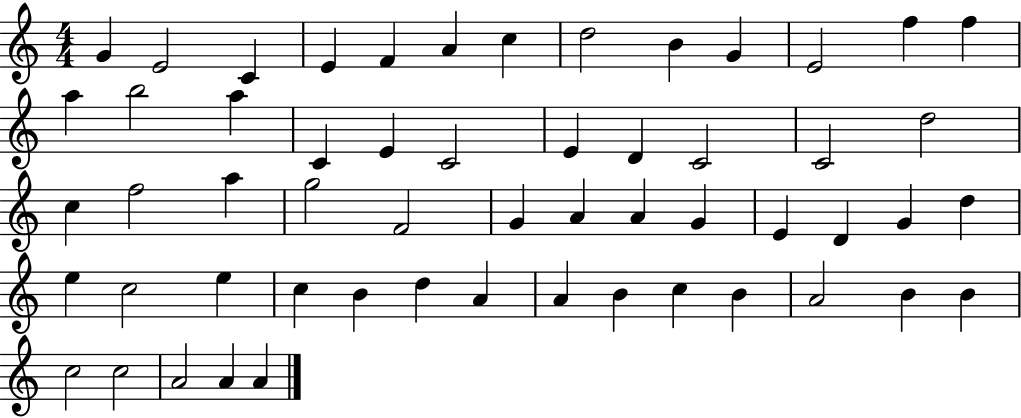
{
  \clef treble
  \numericTimeSignature
  \time 4/4
  \key c \major
  g'4 e'2 c'4 | e'4 f'4 a'4 c''4 | d''2 b'4 g'4 | e'2 f''4 f''4 | \break a''4 b''2 a''4 | c'4 e'4 c'2 | e'4 d'4 c'2 | c'2 d''2 | \break c''4 f''2 a''4 | g''2 f'2 | g'4 a'4 a'4 g'4 | e'4 d'4 g'4 d''4 | \break e''4 c''2 e''4 | c''4 b'4 d''4 a'4 | a'4 b'4 c''4 b'4 | a'2 b'4 b'4 | \break c''2 c''2 | a'2 a'4 a'4 | \bar "|."
}